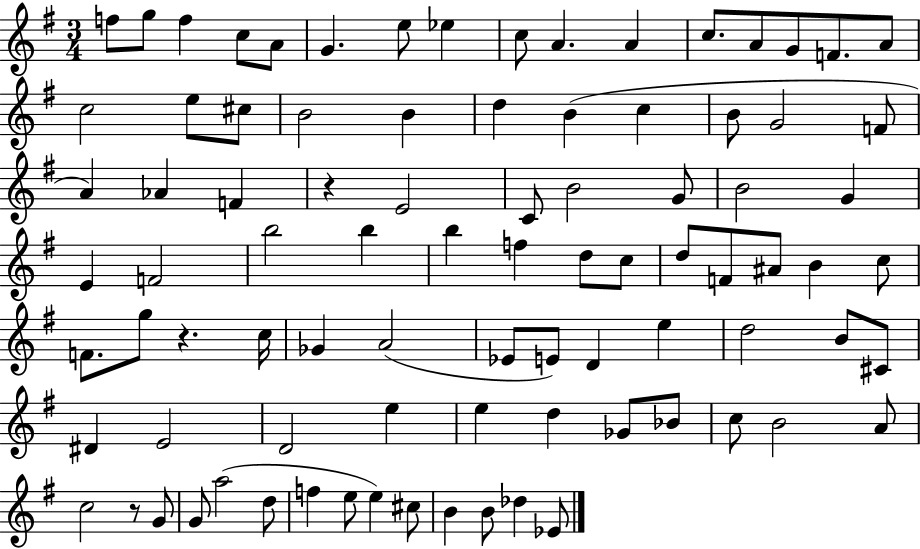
F5/e G5/e F5/q C5/e A4/e G4/q. E5/e Eb5/q C5/e A4/q. A4/q C5/e. A4/e G4/e F4/e. A4/e C5/h E5/e C#5/e B4/h B4/q D5/q B4/q C5/q B4/e G4/h F4/e A4/q Ab4/q F4/q R/q E4/h C4/e B4/h G4/e B4/h G4/q E4/q F4/h B5/h B5/q B5/q F5/q D5/e C5/e D5/e F4/e A#4/e B4/q C5/e F4/e. G5/e R/q. C5/s Gb4/q A4/h Eb4/e E4/e D4/q E5/q D5/h B4/e C#4/e D#4/q E4/h D4/h E5/q E5/q D5/q Gb4/e Bb4/e C5/e B4/h A4/e C5/h R/e G4/e G4/e A5/h D5/e F5/q E5/e E5/q C#5/e B4/q B4/e Db5/q Eb4/e